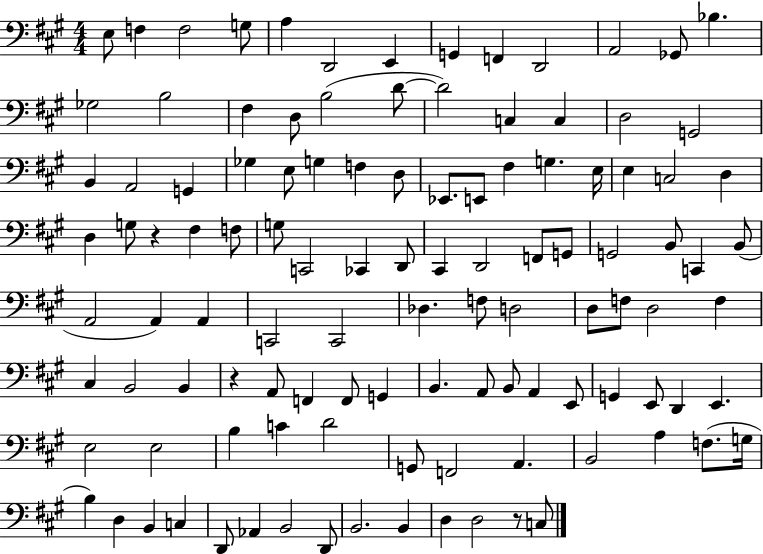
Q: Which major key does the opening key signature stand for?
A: A major